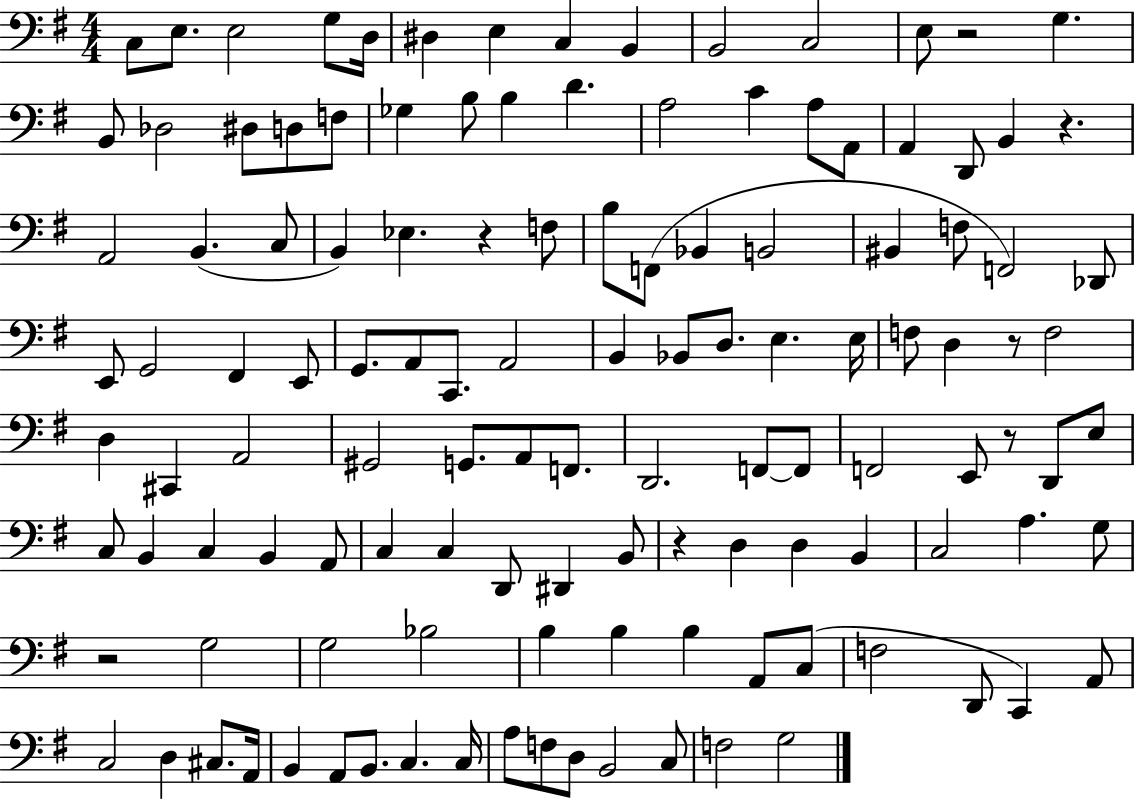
{
  \clef bass
  \numericTimeSignature
  \time 4/4
  \key g \major
  c8 e8. e2 g8 d16 | dis4 e4 c4 b,4 | b,2 c2 | e8 r2 g4. | \break b,8 des2 dis8 d8 f8 | ges4 b8 b4 d'4. | a2 c'4 a8 a,8 | a,4 d,8 b,4 r4. | \break a,2 b,4.( c8 | b,4) ees4. r4 f8 | b8 f,8( bes,4 b,2 | bis,4 f8 f,2) des,8 | \break e,8 g,2 fis,4 e,8 | g,8. a,8 c,8. a,2 | b,4 bes,8 d8. e4. e16 | f8 d4 r8 f2 | \break d4 cis,4 a,2 | gis,2 g,8. a,8 f,8. | d,2. f,8~ f,8 | f,2 e,8 r8 d,8 e8 | \break c8 b,4 c4 b,4 a,8 | c4 c4 d,8 dis,4 b,8 | r4 d4 d4 b,4 | c2 a4. g8 | \break r2 g2 | g2 bes2 | b4 b4 b4 a,8 c8( | f2 d,8 c,4) a,8 | \break c2 d4 cis8. a,16 | b,4 a,8 b,8. c4. c16 | a8 f8 d8 b,2 c8 | f2 g2 | \break \bar "|."
}